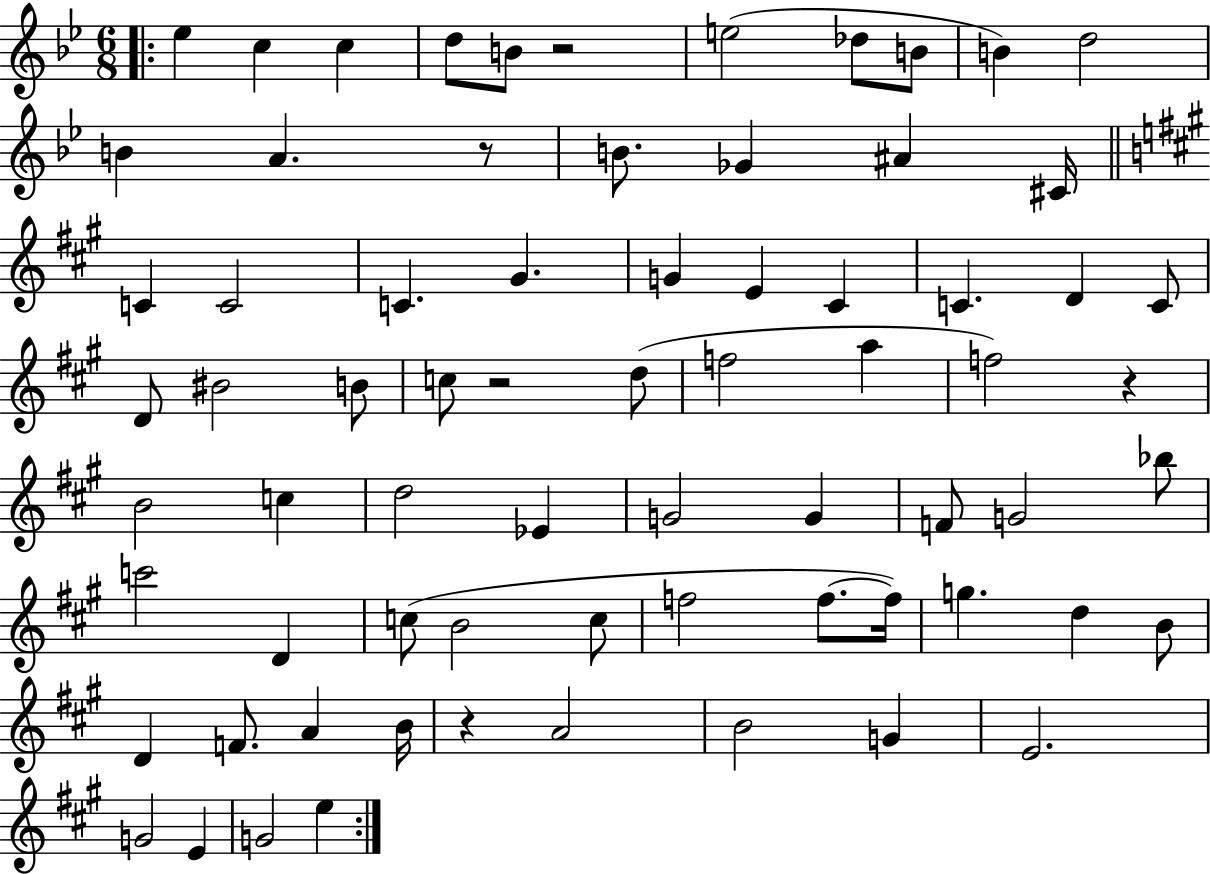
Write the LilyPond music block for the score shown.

{
  \clef treble
  \numericTimeSignature
  \time 6/8
  \key bes \major
  \repeat volta 2 { \bar ".|:" ees''4 c''4 c''4 | d''8 b'8 r2 | e''2( des''8 b'8 | b'4) d''2 | \break b'4 a'4. r8 | b'8. ges'4 ais'4 cis'16 | \bar "||" \break \key a \major c'4 c'2 | c'4. gis'4. | g'4 e'4 cis'4 | c'4. d'4 c'8 | \break d'8 bis'2 b'8 | c''8 r2 d''8( | f''2 a''4 | f''2) r4 | \break b'2 c''4 | d''2 ees'4 | g'2 g'4 | f'8 g'2 bes''8 | \break c'''2 d'4 | c''8( b'2 c''8 | f''2 f''8.~ f''16) | g''4. d''4 b'8 | \break d'4 f'8. a'4 b'16 | r4 a'2 | b'2 g'4 | e'2. | \break g'2 e'4 | g'2 e''4 | }
}